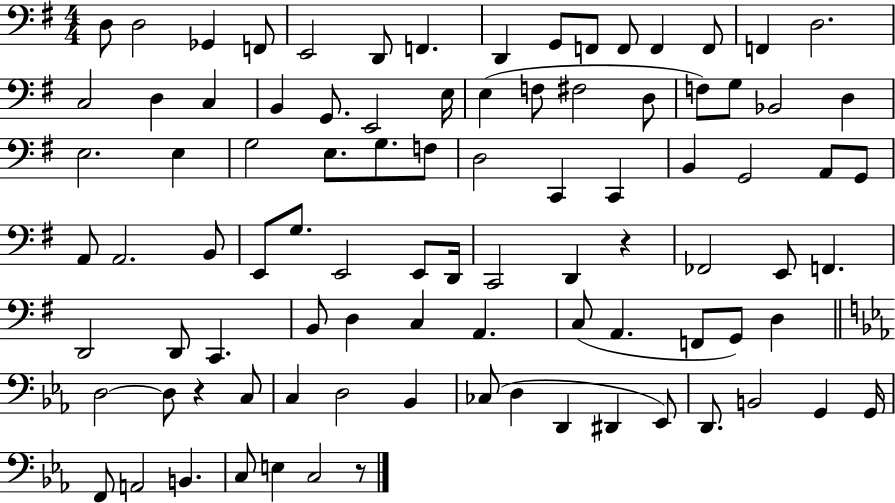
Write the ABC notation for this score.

X:1
T:
M:4/4
L:1/8
K:G clef=bass
D, D,4 _G,,2 =F,, | E,,4 D,, =F,,3 | D,,2 G,, =F,, =F,, =F,,2 =F,, | =F,,2 D,6 |
C,4 D,2 C,2 | B,,2 G,,3/2 E,,4 E,/2 | (E,2 =F, ^F,4 D, | =F,) G, _B,,4 D,2 |
E,6 E,2 | G,4 E,3/2 G,3/2 =F, | D,4 C,,2 C,,2 | B,,2 G,,4 A,, G,, |
A,, A,,6 B,, | E,, G,3/2 E,,4 E,, D,,/2 | C,,4 D,,2 z2 | _F,,4 E,, =F,,3 |
D,,4 D,, C,,3 | B,, D,2 C,2 A,,3 | (C, A,,3 =F,, G,,) D,2 ||
K:Eb clef=bass
D,4- D, z2 C, | C,2 D,4 B,,2 | (_C, D,2 D,,2 ^D,,2 E,,) | D,,3/2 =B,,4 G,,2 G,,/2 |
F,, =A,,4 =B,,3 | C, =E,2 C,4 z |]